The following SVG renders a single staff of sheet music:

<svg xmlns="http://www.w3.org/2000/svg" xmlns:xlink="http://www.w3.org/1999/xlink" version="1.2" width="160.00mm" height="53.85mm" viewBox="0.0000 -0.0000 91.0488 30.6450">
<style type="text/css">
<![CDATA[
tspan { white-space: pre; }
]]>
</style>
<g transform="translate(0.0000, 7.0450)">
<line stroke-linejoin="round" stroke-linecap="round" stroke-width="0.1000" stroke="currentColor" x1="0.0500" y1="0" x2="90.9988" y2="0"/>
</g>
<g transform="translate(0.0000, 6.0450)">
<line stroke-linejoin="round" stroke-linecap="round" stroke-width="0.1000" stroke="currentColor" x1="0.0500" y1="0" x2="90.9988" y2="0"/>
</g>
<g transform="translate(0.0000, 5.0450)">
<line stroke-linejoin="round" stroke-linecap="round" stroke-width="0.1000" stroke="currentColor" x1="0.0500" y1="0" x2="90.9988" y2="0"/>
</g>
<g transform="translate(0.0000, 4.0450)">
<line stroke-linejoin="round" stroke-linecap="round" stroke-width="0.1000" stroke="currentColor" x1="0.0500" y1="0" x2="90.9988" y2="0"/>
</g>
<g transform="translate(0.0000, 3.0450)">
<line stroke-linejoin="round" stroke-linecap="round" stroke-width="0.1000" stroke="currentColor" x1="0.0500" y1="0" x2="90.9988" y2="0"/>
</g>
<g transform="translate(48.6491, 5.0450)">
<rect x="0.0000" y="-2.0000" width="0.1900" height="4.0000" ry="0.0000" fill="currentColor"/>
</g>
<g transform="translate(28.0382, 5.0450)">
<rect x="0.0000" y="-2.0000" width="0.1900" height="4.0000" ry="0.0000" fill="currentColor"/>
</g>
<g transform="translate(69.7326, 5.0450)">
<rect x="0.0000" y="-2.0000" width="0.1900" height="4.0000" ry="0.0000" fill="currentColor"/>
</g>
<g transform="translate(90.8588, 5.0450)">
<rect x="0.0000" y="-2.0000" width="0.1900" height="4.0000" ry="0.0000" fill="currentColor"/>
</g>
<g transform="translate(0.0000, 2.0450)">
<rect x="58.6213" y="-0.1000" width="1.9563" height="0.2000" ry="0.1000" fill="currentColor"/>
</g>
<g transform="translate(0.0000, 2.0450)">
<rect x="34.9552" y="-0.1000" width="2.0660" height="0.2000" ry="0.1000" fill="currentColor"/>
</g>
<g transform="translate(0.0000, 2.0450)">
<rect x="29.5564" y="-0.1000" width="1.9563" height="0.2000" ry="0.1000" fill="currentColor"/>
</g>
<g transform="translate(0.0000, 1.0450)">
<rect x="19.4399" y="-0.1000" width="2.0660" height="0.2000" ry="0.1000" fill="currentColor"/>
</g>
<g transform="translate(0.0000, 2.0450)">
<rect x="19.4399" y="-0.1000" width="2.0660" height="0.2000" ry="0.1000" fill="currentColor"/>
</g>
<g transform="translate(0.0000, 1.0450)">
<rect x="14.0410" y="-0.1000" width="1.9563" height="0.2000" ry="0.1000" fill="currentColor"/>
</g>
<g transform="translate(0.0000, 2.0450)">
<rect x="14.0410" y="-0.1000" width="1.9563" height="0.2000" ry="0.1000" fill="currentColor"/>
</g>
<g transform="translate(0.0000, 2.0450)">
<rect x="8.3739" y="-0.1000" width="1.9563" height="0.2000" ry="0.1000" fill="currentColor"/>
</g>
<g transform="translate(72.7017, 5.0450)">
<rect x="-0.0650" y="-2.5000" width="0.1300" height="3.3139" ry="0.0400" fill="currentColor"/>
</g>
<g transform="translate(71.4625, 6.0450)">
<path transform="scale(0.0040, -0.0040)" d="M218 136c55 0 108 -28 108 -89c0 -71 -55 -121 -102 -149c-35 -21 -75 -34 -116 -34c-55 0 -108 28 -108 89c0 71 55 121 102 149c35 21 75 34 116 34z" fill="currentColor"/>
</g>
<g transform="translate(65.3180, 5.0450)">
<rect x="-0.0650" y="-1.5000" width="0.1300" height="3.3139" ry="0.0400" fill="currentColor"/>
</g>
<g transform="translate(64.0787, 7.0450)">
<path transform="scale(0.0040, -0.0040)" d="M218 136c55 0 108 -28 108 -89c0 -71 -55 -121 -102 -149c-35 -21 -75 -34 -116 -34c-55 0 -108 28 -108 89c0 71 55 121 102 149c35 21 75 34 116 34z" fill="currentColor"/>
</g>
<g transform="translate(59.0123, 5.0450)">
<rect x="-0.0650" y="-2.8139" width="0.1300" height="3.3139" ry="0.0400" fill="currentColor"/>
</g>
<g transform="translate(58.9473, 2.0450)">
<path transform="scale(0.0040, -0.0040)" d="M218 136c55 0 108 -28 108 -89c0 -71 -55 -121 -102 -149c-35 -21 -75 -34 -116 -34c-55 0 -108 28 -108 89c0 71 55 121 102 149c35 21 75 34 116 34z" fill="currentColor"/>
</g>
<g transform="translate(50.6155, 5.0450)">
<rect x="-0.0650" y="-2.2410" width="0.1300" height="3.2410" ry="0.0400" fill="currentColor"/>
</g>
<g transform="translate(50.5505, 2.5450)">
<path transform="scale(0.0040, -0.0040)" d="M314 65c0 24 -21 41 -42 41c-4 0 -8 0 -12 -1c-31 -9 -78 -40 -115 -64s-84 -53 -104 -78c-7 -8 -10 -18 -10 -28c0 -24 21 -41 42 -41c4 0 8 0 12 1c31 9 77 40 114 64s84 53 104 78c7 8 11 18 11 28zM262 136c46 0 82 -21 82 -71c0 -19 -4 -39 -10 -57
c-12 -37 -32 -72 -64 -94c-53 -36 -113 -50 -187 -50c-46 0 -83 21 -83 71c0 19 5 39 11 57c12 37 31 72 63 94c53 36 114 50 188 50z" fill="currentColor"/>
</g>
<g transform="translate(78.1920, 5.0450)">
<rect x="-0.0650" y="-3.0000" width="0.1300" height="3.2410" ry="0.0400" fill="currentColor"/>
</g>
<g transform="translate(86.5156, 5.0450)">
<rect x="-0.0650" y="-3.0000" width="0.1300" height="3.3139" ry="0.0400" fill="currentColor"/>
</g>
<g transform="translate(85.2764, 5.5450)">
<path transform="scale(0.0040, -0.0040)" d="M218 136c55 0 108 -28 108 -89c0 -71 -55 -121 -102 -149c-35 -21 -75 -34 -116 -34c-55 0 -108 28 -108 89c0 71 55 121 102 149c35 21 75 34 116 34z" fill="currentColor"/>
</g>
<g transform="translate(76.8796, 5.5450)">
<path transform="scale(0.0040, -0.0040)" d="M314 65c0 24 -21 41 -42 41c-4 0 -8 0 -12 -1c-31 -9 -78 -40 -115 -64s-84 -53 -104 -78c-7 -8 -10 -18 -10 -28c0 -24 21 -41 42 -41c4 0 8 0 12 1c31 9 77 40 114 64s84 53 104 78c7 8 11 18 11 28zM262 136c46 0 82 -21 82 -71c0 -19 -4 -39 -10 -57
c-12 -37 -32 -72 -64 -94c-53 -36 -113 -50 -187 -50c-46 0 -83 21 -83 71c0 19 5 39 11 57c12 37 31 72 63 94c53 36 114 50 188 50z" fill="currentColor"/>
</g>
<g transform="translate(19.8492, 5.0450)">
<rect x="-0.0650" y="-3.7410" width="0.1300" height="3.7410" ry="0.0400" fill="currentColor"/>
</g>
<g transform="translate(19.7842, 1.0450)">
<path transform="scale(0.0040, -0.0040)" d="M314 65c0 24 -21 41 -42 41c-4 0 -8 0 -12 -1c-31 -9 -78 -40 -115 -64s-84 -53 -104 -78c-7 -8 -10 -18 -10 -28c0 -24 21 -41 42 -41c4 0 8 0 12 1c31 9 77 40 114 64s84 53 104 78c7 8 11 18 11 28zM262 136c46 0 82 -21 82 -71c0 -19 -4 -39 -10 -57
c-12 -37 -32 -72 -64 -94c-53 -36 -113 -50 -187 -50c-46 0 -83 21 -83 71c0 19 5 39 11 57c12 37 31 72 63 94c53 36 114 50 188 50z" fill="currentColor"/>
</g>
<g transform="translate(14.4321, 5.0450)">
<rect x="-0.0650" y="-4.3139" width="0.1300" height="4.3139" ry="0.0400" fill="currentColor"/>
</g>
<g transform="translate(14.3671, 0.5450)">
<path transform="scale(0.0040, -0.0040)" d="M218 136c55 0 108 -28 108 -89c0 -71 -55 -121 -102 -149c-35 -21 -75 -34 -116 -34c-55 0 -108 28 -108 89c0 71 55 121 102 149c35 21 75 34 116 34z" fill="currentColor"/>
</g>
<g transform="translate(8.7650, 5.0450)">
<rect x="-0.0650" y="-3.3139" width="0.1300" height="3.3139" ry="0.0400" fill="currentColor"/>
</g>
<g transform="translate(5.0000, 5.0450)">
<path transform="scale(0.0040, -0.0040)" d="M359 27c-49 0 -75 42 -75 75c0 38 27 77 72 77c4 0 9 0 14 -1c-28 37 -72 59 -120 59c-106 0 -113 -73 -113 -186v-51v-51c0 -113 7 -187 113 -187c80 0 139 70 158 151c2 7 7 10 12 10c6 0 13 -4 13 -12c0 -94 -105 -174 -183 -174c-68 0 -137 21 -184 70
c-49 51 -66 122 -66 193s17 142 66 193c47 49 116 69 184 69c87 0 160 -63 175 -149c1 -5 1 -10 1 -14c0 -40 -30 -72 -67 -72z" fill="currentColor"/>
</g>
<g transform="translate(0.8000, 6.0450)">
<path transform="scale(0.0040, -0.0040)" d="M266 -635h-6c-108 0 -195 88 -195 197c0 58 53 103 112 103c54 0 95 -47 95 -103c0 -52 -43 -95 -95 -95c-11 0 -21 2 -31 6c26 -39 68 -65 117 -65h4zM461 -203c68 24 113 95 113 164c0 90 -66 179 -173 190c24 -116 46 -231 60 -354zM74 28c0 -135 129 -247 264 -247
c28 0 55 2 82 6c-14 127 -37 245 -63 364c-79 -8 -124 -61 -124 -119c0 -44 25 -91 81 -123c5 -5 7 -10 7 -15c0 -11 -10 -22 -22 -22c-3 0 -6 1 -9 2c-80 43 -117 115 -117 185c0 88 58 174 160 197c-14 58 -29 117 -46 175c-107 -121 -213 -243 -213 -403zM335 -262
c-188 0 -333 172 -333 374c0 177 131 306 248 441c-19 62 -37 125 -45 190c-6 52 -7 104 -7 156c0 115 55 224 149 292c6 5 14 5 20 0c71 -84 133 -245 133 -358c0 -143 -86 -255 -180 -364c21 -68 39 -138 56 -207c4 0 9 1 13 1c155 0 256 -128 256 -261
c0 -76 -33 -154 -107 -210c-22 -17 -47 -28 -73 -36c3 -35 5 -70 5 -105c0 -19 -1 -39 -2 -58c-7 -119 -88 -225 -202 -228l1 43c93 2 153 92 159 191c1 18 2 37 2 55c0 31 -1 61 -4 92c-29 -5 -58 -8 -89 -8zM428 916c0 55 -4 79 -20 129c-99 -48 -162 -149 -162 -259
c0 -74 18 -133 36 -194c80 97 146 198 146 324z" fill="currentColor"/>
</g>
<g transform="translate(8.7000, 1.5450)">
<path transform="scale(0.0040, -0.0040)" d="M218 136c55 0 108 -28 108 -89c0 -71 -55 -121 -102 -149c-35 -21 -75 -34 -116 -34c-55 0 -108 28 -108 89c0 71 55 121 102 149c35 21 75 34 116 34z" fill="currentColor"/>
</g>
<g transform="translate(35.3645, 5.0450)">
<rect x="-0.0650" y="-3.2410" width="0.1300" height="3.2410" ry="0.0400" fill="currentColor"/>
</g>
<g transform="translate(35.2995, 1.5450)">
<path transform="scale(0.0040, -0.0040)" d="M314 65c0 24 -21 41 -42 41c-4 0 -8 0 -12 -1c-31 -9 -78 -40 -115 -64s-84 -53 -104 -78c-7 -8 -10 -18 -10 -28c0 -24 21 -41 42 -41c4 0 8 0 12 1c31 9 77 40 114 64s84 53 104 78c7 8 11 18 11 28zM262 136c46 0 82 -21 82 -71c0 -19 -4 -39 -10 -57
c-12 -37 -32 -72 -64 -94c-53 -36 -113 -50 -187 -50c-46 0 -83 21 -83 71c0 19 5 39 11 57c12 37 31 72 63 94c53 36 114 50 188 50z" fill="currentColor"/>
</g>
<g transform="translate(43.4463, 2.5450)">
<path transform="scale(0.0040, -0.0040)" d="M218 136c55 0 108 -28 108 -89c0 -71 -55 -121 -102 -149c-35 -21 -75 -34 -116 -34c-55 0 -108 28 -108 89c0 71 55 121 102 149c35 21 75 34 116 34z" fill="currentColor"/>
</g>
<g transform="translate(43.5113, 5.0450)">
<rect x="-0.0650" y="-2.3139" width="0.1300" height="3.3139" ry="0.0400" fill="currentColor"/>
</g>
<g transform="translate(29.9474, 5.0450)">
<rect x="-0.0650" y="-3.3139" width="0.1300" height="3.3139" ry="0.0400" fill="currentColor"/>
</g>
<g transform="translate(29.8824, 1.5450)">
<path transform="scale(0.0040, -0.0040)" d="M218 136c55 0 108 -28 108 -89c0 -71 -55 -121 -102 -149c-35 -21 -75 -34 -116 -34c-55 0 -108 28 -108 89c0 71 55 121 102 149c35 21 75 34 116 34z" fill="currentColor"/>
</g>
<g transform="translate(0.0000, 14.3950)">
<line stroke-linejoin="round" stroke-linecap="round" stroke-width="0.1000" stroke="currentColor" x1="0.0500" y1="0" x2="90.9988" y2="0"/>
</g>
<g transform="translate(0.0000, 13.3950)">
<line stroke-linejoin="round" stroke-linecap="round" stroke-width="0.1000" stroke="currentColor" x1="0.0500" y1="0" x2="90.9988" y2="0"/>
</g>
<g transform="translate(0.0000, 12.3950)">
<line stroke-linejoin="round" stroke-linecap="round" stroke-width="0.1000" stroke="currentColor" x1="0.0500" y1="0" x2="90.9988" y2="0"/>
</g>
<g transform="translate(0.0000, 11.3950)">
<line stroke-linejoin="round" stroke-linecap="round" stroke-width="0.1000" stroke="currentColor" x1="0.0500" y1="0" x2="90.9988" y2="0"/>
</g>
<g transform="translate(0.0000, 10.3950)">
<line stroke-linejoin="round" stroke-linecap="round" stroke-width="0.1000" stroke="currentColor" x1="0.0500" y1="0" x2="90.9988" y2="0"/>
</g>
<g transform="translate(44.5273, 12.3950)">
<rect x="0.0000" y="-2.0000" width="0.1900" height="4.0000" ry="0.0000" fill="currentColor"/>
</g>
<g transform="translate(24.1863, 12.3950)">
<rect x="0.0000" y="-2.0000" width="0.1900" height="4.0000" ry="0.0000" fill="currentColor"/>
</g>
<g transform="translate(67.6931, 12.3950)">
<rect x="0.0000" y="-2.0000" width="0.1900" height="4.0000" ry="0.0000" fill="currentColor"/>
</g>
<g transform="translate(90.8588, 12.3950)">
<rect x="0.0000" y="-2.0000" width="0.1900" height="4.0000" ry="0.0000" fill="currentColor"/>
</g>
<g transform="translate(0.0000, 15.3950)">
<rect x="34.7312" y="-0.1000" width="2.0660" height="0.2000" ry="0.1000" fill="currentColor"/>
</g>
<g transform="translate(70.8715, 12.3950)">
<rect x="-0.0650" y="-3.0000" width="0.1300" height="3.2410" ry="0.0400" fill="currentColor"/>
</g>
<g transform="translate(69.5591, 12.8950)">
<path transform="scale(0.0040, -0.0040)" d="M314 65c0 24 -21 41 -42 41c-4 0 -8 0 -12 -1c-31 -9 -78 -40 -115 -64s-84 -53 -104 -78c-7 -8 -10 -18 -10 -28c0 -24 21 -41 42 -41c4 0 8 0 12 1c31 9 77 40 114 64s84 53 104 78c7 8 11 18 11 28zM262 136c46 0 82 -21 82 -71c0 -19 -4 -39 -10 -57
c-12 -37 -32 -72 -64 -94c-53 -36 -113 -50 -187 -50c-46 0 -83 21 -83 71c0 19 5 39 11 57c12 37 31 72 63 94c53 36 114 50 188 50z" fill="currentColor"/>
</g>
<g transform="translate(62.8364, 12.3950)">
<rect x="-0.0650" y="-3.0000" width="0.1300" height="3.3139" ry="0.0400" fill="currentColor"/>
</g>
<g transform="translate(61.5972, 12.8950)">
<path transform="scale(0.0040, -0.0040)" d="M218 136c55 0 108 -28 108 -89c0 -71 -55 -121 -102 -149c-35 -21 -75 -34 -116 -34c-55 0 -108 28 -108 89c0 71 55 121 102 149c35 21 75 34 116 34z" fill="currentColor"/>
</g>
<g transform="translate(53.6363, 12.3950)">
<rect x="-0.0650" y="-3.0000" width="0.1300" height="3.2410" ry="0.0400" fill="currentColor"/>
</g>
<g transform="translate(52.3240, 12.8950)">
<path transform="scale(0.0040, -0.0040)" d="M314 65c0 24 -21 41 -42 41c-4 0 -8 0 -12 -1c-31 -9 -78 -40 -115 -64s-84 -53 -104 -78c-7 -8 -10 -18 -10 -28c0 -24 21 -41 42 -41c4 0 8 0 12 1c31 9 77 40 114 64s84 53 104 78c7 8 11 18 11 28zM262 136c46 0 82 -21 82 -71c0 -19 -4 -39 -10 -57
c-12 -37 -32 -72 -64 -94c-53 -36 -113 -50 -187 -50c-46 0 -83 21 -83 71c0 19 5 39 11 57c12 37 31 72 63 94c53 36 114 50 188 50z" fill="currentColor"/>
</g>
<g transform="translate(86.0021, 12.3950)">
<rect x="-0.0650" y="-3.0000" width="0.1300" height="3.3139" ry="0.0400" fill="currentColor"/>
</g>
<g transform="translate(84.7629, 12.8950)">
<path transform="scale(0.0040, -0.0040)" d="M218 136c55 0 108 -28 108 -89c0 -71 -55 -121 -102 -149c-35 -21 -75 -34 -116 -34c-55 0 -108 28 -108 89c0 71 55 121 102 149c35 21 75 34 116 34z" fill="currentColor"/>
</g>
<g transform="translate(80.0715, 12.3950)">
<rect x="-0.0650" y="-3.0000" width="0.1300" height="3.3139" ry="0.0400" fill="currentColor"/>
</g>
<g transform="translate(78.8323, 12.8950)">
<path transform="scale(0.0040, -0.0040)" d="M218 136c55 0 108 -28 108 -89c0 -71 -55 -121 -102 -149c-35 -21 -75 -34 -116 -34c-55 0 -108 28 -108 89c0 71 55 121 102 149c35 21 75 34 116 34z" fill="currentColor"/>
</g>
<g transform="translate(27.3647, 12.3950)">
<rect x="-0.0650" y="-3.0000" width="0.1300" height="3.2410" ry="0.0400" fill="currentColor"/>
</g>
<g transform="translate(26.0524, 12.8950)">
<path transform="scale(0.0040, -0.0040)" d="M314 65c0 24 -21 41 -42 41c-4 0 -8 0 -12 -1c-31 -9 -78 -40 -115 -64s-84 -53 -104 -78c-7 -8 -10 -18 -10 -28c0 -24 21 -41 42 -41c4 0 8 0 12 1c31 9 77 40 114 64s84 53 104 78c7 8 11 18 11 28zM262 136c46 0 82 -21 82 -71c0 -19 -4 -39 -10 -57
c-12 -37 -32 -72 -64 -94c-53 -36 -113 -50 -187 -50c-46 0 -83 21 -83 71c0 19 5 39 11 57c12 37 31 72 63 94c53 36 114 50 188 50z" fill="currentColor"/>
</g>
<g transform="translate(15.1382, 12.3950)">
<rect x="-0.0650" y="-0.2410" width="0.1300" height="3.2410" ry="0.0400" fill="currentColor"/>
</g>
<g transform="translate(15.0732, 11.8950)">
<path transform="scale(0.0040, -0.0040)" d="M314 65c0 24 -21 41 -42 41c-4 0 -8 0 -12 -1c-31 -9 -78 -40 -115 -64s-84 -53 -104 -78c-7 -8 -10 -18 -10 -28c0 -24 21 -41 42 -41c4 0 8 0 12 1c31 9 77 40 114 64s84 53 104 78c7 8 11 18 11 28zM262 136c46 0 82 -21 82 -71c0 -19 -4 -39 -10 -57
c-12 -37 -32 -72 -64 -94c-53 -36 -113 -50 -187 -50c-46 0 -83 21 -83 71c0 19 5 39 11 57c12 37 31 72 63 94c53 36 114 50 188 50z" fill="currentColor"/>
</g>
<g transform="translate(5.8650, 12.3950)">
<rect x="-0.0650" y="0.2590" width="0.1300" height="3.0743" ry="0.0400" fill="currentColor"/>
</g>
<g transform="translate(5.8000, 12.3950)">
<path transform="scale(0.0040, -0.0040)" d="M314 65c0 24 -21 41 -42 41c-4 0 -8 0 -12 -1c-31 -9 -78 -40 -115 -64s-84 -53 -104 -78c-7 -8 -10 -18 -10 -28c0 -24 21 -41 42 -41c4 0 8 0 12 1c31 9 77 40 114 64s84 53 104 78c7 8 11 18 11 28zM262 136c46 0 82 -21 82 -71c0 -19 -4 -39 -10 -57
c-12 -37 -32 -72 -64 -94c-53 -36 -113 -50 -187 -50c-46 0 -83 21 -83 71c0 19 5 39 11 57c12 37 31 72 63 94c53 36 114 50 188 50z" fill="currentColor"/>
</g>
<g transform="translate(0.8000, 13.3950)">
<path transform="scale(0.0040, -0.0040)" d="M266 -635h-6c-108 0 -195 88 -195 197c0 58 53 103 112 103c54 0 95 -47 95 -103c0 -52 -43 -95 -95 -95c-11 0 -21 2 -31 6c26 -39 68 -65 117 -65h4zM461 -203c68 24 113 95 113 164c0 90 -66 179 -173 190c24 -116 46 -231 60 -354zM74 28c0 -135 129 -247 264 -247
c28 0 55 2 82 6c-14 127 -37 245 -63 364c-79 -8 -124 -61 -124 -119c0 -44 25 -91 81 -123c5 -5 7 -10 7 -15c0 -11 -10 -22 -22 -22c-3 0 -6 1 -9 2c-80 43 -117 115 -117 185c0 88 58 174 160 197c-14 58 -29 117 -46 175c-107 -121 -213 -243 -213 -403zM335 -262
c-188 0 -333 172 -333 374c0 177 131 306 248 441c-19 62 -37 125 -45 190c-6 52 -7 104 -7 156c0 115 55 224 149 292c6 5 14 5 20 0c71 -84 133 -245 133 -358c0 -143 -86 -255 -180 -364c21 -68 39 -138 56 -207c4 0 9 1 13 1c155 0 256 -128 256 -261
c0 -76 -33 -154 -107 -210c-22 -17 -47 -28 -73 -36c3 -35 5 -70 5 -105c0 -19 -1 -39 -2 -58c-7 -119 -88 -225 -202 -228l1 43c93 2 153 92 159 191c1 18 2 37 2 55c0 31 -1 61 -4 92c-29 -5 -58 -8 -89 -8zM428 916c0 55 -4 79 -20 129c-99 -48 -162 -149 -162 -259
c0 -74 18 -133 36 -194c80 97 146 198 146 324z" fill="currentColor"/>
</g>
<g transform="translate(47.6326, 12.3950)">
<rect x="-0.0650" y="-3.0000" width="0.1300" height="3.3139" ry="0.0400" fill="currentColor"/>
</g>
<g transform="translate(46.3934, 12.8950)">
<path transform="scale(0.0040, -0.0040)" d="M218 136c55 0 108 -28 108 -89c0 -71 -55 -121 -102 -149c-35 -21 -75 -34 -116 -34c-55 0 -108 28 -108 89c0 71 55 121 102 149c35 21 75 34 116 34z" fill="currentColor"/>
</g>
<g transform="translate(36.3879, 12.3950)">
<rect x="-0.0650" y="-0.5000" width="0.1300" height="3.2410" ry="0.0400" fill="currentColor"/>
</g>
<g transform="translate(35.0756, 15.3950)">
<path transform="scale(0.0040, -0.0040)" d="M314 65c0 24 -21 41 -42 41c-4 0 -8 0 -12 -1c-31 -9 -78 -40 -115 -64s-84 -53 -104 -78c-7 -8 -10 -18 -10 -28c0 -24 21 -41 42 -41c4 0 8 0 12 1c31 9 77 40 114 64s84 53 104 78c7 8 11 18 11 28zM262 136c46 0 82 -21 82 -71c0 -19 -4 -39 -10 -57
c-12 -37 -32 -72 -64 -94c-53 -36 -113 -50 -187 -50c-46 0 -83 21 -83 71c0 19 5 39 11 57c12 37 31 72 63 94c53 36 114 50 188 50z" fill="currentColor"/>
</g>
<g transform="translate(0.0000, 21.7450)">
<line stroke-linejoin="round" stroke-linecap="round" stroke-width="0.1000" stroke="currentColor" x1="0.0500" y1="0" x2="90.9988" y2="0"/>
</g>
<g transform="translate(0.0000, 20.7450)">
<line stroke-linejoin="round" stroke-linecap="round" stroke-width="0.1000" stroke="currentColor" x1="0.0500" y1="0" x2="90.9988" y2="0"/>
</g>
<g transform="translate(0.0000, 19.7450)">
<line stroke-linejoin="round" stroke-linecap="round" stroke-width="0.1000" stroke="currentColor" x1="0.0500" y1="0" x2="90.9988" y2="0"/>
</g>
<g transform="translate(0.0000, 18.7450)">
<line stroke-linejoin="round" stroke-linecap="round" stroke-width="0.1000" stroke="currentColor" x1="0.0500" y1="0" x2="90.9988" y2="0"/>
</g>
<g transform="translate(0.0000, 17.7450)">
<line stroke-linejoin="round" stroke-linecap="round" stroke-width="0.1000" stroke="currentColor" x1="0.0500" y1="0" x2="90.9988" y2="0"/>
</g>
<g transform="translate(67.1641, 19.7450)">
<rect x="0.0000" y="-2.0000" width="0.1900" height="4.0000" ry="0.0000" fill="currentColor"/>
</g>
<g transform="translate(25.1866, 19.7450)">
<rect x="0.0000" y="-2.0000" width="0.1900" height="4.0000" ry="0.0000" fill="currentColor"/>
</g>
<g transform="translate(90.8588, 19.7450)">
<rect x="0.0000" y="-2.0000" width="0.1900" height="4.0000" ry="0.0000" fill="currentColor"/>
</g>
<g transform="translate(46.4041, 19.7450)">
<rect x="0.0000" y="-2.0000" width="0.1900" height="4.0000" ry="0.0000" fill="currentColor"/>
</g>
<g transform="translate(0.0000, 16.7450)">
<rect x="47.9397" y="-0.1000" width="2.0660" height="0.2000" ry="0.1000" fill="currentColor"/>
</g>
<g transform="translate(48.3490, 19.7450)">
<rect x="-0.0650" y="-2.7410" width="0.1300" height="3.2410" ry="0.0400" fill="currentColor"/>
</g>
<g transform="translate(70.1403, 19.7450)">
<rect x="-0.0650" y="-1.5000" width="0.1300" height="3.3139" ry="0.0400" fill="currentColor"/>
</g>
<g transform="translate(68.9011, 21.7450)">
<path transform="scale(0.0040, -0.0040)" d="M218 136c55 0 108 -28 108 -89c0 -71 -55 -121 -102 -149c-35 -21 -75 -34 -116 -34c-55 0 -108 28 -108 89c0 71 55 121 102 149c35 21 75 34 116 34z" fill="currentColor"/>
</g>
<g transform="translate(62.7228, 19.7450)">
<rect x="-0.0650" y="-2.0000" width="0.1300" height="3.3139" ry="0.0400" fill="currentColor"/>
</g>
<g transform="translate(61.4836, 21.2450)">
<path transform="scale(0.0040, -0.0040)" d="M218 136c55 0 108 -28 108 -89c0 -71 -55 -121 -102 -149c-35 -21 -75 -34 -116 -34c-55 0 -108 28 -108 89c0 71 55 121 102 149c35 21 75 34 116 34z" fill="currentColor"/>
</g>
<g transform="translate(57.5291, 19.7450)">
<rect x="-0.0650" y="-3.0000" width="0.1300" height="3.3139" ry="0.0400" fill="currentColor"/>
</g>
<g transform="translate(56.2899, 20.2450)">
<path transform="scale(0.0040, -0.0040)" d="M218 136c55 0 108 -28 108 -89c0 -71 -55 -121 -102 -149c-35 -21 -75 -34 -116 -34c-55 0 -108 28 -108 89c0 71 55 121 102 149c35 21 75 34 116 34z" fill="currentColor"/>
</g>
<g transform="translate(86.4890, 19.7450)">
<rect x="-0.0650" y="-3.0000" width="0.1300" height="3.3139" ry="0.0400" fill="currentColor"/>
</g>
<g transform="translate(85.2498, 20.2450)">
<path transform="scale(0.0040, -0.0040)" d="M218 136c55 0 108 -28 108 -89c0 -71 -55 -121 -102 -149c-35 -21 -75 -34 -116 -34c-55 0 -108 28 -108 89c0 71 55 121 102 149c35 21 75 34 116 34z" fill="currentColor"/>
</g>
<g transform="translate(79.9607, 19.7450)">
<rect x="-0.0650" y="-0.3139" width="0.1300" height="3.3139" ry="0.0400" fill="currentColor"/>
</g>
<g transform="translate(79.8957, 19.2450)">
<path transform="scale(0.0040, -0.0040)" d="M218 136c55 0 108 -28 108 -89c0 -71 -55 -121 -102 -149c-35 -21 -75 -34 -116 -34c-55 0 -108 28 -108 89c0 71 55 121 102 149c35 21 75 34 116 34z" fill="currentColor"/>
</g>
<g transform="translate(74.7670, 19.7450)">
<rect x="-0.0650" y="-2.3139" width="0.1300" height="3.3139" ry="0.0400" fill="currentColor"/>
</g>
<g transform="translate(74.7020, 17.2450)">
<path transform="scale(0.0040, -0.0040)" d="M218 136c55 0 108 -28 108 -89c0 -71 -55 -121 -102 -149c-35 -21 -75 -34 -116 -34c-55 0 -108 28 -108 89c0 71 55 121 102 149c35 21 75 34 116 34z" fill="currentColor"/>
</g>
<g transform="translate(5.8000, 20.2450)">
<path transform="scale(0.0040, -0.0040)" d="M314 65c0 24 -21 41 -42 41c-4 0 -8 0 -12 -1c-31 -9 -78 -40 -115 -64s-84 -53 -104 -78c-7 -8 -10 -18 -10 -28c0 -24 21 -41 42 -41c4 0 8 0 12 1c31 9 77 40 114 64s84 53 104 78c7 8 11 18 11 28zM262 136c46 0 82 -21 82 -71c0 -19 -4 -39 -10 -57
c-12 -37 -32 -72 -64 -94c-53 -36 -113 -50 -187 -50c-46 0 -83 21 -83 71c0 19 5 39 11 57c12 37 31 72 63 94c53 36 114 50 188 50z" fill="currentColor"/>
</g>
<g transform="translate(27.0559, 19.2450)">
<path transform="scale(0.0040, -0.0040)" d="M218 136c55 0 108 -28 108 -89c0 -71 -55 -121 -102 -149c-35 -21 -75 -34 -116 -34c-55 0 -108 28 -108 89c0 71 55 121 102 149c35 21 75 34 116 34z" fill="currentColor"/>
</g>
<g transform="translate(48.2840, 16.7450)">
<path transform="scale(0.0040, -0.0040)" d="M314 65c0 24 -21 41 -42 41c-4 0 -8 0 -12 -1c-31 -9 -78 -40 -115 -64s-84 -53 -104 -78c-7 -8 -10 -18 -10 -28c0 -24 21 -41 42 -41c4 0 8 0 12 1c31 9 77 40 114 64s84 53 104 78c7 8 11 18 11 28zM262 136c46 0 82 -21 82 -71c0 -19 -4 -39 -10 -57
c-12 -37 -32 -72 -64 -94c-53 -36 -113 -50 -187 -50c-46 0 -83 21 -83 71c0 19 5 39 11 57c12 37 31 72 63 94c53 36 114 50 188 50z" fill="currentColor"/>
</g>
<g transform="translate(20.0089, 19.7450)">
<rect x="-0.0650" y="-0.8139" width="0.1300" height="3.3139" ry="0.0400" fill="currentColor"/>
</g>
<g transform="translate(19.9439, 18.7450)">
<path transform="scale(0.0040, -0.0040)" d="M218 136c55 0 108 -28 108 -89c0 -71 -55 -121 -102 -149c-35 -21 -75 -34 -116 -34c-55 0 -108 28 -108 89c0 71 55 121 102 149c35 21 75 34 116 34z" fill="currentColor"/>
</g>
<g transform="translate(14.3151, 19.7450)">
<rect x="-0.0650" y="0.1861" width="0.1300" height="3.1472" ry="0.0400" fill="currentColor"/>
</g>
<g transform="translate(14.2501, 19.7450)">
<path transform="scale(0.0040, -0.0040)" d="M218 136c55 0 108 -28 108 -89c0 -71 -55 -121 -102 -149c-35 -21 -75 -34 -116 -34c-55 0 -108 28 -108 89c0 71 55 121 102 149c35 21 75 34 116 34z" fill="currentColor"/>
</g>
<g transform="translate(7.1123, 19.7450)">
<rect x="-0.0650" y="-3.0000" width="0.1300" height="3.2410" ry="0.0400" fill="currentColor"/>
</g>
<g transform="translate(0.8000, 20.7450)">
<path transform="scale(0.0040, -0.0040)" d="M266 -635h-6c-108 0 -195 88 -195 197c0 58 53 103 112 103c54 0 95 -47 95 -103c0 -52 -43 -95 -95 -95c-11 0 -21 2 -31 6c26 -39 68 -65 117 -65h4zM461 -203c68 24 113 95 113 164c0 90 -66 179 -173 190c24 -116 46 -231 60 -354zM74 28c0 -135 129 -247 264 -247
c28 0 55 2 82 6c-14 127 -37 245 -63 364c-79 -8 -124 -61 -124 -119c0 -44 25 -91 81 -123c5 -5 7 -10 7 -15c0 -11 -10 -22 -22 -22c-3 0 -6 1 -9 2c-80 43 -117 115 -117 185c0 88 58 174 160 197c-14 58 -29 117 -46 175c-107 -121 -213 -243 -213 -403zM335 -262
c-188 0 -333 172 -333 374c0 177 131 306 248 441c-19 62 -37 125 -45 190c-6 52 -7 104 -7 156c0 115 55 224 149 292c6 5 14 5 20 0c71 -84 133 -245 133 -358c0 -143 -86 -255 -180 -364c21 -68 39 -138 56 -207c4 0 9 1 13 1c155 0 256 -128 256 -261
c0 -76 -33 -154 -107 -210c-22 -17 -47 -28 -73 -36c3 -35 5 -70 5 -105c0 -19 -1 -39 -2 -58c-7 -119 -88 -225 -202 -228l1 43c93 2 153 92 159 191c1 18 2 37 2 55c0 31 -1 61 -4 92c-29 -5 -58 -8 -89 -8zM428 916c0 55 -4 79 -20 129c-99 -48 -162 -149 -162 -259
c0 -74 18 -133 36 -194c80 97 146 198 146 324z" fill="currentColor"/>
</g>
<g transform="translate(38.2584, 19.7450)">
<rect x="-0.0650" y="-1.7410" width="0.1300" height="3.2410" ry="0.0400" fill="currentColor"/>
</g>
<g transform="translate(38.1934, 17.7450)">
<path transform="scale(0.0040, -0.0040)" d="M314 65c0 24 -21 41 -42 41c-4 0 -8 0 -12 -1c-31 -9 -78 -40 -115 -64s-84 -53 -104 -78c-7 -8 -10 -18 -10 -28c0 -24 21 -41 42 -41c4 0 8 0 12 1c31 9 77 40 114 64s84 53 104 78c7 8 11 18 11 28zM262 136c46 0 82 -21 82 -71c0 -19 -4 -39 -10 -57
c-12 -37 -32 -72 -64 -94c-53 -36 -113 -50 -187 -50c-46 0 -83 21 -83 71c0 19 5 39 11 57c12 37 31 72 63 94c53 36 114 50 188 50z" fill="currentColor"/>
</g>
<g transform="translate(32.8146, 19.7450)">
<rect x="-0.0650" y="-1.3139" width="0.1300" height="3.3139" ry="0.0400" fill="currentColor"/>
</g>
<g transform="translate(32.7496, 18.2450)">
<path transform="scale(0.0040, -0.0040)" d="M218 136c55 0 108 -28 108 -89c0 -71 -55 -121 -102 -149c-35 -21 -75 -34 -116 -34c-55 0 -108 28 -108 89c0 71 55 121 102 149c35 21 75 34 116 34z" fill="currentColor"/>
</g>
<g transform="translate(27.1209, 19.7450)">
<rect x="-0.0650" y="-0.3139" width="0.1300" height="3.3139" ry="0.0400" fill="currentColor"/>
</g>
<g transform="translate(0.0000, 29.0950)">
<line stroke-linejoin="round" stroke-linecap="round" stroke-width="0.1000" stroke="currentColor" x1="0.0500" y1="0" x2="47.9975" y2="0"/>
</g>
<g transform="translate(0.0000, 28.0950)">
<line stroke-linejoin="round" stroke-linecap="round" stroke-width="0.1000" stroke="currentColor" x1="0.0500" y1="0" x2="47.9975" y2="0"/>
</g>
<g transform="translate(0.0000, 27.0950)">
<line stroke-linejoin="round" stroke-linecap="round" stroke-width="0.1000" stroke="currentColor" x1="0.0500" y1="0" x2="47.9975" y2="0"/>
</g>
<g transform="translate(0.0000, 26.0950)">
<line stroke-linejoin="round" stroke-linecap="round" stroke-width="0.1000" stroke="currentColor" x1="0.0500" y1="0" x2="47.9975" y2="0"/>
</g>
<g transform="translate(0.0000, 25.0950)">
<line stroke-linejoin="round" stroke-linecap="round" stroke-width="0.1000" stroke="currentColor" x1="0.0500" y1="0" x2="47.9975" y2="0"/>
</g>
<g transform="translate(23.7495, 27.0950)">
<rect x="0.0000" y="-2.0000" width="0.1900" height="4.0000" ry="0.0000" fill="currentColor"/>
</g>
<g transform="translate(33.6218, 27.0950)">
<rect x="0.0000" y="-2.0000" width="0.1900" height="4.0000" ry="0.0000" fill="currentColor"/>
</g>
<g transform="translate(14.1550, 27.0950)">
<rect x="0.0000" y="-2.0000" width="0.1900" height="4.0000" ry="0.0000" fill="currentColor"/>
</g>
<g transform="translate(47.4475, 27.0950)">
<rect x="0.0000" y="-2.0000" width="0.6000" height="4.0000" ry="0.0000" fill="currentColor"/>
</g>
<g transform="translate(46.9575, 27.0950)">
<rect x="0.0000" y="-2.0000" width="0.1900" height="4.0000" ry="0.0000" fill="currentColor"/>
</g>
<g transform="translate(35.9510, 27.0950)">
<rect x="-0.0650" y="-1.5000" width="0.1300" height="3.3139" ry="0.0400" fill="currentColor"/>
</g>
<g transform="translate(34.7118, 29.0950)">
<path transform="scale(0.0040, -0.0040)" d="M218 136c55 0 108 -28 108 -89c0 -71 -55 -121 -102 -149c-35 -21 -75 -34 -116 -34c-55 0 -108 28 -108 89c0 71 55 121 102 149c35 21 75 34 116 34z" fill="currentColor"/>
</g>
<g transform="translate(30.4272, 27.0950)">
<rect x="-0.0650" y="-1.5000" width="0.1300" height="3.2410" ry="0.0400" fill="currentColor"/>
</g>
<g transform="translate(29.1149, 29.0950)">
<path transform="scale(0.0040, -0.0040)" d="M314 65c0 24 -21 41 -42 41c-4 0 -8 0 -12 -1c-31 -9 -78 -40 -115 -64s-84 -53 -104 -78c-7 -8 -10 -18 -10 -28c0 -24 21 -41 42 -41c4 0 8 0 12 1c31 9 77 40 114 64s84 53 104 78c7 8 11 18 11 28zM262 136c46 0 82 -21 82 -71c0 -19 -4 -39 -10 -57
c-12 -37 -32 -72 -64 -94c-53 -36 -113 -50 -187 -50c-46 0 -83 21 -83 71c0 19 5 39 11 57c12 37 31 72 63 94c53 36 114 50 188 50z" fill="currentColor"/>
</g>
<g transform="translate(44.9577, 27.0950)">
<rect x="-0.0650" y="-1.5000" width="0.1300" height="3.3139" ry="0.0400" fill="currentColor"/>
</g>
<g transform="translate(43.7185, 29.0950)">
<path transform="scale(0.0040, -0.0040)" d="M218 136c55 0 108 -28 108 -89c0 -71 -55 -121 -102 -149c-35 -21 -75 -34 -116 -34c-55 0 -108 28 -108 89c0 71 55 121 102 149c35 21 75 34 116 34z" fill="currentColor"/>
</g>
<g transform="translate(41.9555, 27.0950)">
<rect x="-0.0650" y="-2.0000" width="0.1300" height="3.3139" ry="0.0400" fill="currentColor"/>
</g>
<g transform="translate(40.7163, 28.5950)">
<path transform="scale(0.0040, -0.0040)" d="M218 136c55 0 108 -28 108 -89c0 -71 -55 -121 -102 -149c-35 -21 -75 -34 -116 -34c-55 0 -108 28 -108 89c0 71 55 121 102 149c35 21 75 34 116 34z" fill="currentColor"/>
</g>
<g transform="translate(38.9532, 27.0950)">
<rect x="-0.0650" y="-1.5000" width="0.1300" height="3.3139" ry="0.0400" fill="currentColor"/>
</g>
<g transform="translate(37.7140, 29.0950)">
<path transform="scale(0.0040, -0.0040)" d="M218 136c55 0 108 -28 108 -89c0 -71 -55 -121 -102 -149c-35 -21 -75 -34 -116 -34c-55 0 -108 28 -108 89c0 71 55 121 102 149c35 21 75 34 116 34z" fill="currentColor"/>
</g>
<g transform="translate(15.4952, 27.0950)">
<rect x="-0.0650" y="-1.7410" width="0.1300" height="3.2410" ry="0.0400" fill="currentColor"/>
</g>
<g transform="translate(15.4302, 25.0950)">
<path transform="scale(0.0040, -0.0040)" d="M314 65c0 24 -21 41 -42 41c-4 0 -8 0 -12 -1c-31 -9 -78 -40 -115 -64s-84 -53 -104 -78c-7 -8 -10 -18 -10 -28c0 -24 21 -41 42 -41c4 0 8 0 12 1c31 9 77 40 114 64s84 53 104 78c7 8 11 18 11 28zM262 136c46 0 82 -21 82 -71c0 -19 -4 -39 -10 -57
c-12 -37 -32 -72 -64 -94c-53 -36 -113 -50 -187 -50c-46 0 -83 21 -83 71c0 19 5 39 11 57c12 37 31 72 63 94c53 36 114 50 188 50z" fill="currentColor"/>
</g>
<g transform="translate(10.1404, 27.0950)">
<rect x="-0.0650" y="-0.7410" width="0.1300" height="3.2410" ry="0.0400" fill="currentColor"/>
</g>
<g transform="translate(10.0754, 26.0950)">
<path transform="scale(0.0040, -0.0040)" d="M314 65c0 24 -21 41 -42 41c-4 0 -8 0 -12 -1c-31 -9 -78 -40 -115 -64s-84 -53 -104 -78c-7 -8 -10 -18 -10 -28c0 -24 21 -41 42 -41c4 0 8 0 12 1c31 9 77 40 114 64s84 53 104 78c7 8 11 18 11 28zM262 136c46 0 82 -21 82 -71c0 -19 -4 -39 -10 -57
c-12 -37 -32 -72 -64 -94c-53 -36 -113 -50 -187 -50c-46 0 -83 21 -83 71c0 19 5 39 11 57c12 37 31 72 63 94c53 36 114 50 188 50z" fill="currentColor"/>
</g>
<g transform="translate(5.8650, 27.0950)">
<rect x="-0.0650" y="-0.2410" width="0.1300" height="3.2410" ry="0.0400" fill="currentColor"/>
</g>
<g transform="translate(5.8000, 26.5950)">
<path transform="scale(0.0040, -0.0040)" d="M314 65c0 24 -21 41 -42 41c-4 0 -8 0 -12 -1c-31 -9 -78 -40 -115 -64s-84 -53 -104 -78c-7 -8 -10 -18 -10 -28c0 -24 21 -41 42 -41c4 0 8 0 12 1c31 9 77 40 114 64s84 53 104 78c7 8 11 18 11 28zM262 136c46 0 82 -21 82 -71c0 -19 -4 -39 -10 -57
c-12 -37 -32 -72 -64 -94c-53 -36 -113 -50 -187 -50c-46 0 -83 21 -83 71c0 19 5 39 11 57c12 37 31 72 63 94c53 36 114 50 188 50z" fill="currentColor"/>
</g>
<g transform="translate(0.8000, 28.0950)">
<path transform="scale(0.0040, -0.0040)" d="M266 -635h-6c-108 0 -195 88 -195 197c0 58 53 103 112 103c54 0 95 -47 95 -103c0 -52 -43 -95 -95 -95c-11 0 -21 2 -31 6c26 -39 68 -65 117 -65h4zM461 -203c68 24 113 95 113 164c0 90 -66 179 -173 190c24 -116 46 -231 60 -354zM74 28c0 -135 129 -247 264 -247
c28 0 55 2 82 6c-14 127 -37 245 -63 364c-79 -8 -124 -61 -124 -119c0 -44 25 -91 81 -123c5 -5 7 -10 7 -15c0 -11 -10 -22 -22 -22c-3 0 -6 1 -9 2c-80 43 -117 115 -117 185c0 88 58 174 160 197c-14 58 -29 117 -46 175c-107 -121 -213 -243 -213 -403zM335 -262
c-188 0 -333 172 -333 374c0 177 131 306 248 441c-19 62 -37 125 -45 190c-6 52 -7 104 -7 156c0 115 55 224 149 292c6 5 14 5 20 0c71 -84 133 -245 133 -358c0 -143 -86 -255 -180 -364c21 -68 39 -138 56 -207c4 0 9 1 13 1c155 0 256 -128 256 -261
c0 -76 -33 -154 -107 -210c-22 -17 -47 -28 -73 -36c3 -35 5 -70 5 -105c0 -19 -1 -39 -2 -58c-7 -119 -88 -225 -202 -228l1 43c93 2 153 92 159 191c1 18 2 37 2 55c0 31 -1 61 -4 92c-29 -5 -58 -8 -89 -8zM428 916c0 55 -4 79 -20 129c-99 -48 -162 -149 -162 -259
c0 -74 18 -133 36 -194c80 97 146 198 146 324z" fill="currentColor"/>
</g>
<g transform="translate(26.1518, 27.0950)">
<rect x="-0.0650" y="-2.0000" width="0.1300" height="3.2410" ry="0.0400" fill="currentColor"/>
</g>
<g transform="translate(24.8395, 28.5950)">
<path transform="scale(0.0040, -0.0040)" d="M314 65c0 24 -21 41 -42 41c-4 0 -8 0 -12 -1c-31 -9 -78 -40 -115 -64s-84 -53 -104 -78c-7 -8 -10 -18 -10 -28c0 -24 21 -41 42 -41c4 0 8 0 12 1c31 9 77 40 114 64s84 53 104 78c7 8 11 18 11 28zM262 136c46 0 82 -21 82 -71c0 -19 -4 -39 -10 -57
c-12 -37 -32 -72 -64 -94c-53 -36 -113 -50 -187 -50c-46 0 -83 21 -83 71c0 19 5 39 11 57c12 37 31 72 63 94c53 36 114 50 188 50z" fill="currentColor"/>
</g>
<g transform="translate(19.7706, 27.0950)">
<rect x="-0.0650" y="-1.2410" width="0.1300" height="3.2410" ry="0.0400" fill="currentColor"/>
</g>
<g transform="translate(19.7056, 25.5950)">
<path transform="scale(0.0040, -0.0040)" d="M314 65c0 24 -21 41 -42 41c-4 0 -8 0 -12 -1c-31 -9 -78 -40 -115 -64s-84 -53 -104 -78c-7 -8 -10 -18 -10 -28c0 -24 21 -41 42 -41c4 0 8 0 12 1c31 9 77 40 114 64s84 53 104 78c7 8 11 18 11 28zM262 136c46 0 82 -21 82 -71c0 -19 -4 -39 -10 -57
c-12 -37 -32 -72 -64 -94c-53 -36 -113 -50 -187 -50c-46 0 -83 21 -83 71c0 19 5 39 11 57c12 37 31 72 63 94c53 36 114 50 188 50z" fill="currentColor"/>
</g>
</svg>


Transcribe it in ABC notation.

X:1
T:
M:C
L:1/8
K:C
b2 d'2 c'4 | b2 b4 g2 | g4 a2 E2 | G2 A4 A2 |
B4 c4 | A4 C4 | A2 A4 A2 | A4 A2 A2 |
A4 B2 d2 | c2 e2 f4 | a4 A2 F2 | E2 g2 c2 A2 |
c4 d4 | f4 e4 | F4 E4 | E2 E2 F2 E2 |]